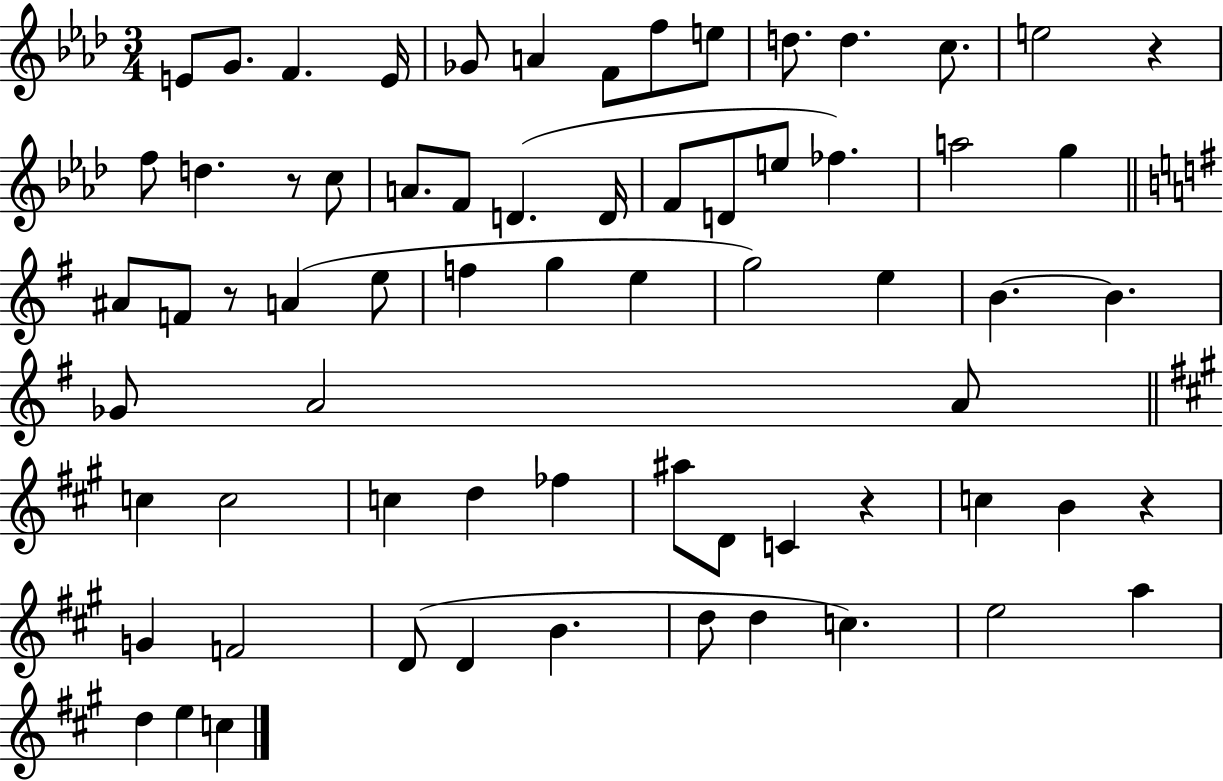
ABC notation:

X:1
T:
M:3/4
L:1/8
K:Ab
=E G3/2 F3 =E/2 | _G =A2 F f =e | =d3/2 =d3 c3/2 | =e4 z2 |
f =d3 z c | =A3/2 F (=D3 =D/2 | F =D =e _f3) | =a4 g2 ||
K:Em
^A =F z (=A2 e | =f2 g2 e2 | g4) e2 | B3- B3 |
_G A4 A ||
K:A
=c2 =c4 | =c2 d2 _f2 | ^a D =C2 z2 | =c2 B2 z2 |
=G2 =F4 | (D D2 B3 | d d2 =c3) | e4 a2 |
d2 e2 =c2 |]